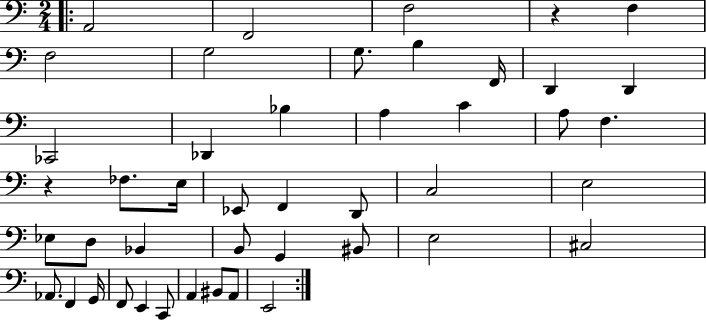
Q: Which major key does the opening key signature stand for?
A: C major